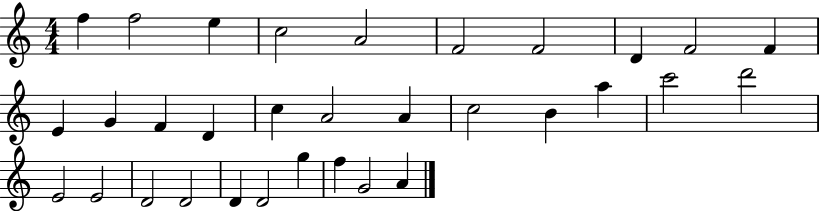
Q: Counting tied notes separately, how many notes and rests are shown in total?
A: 32